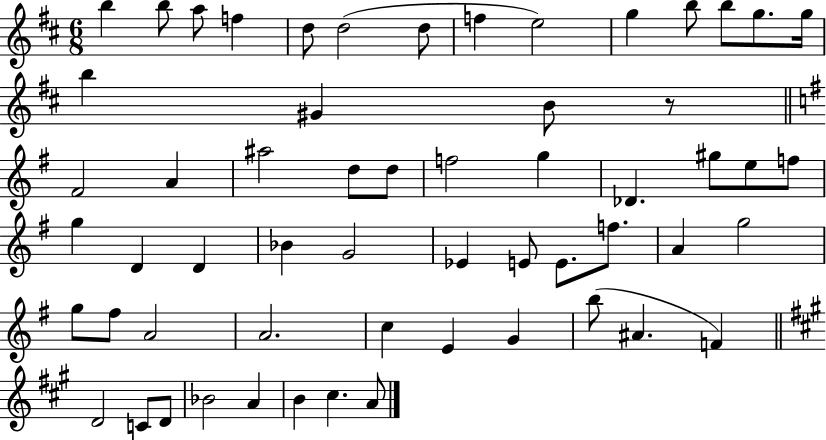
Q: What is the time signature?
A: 6/8